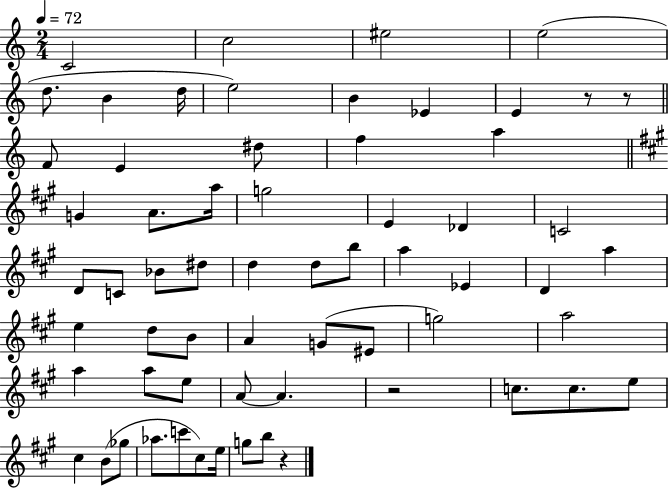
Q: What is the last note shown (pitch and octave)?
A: B5